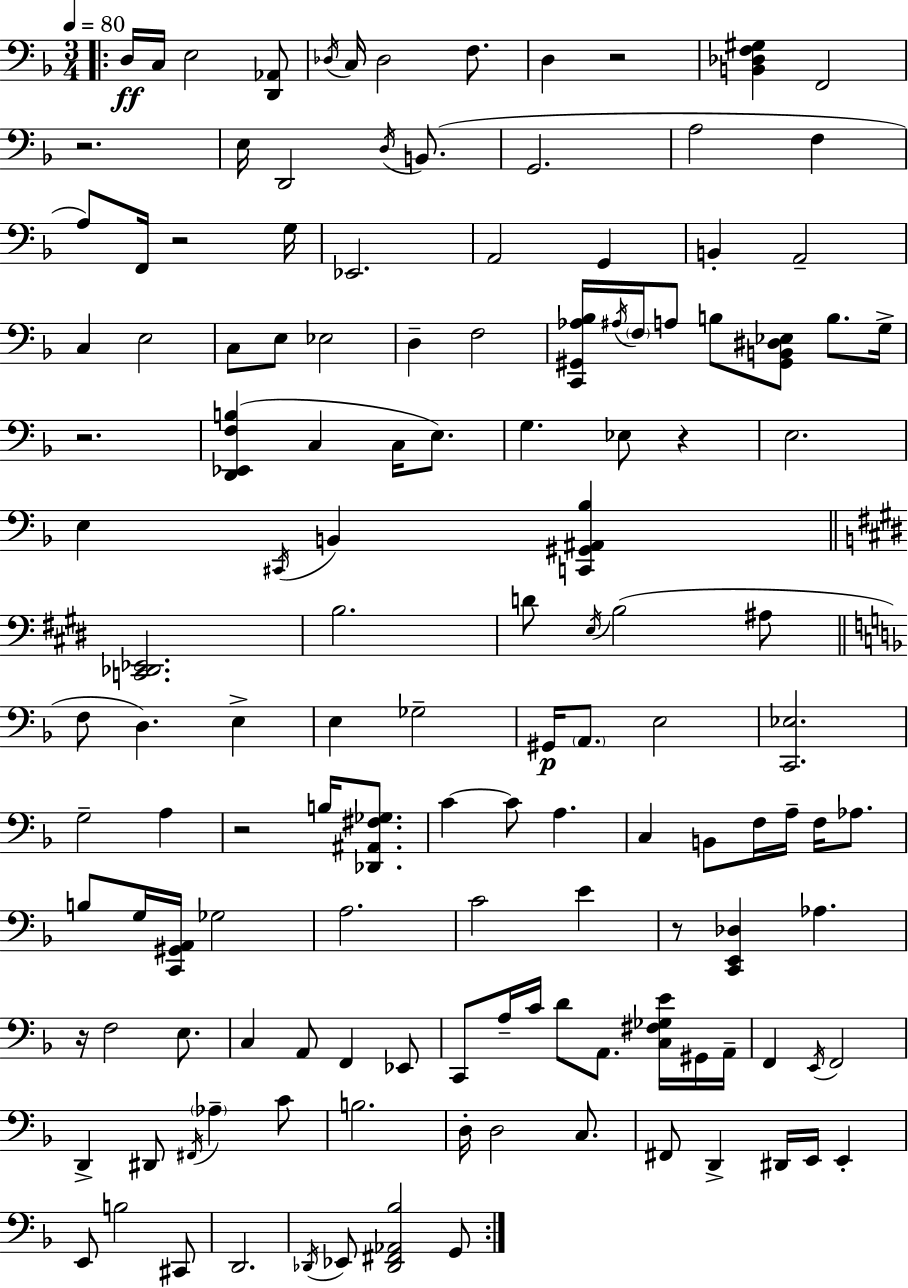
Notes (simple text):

D3/s C3/s E3/h [D2,Ab2]/e {Db3/s} C3/s Db3/h F3/e. D3/q R/h [B2,Db3,F3,G#3]/q F2/h R/h. E3/s D2/h {D3/s} B2/e. G2/h. A3/h F3/q A3/e F2/s R/h G3/s Eb2/h. A2/h G2/q B2/q A2/h C3/q E3/h C3/e E3/e Eb3/h D3/q F3/h [C2,G#2,Ab3,Bb3]/s {A#3/s} F3/s A3/e B3/e [G#2,B2,D#3,Eb3]/e B3/e. G3/s R/h. [D2,Eb2,F3,B3]/q C3/q C3/s E3/e. G3/q. Eb3/e R/q E3/h. E3/q {C#2/s} B2/q [C2,G#2,A#2,Bb3]/q [C2,Db2,Eb2]/h. B3/h. D4/e {E3/s} B3/h A#3/e F3/e D3/q. E3/q E3/q Gb3/h G#2/s A2/e. E3/h [C2,Eb3]/h. G3/h A3/q R/h B3/s [Db2,A#2,F#3,Gb3]/e. C4/q C4/e A3/q. C3/q B2/e F3/s A3/s F3/s Ab3/e. B3/e G3/s [C2,G#2,A2]/s Gb3/h A3/h. C4/h E4/q R/e [C2,E2,Db3]/q Ab3/q. R/s F3/h E3/e. C3/q A2/e F2/q Eb2/e C2/e A3/s C4/s D4/e A2/e. [C3,F#3,Gb3,E4]/s G#2/s A2/s F2/q {E2/s} F2/h D2/q D#2/e {F#2/s} Ab3/q C4/e B3/h. D3/s D3/h C3/e. F#2/e D2/q D#2/s E2/s E2/q E2/e B3/h C#2/e D2/h. {Db2/s} Eb2/e [Db2,F#2,Ab2,Bb3]/h G2/e